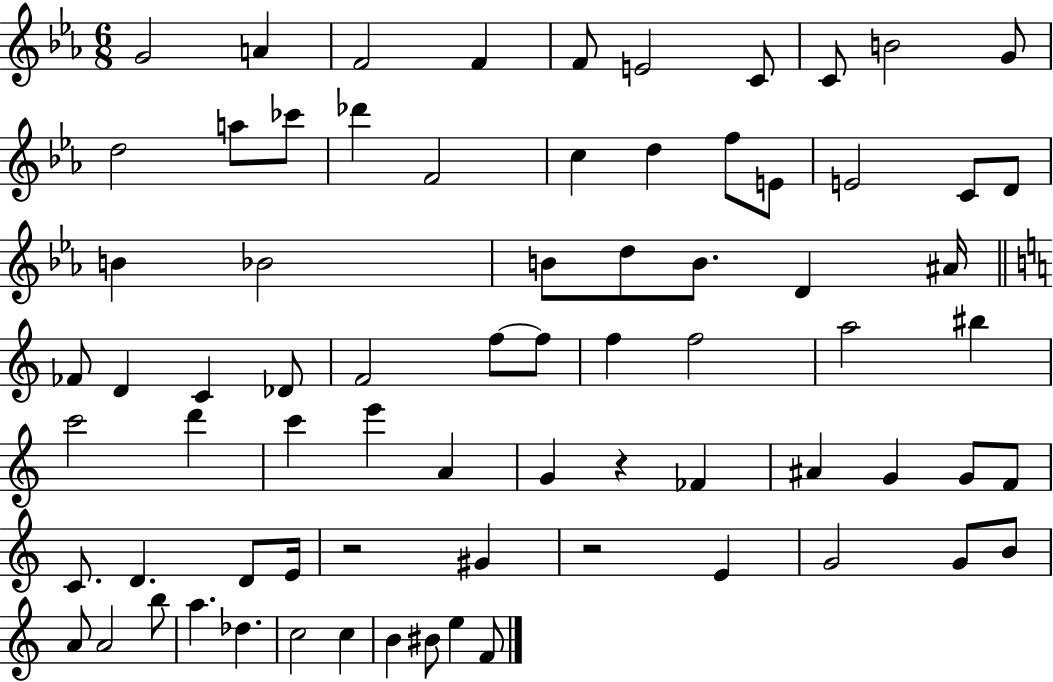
X:1
T:
M:6/8
L:1/8
K:Eb
G4 =A2 | F4 F2 | F =E4 C | C =B4 G |
d4 =a _c' | _d'2 F4 | c2 d2 f =E | =E4 C D |
=B2 _B4 | =B d =B3/2 D2 ^A/2 ||
K:Am
_F D2 C2 _D | F4 f- f | f2 f4 | a4 ^b2 |
c'4 d'2 | c'2 e'2 A2 | G2 z2 _F2 | ^A2 G2 G F |
C3/2 D3 D E/2 | z4 ^G2 | z4 E2 | G4 G B |
A A4 b | a3 _d3 | c4 c2 | B2 ^B e2 F |]